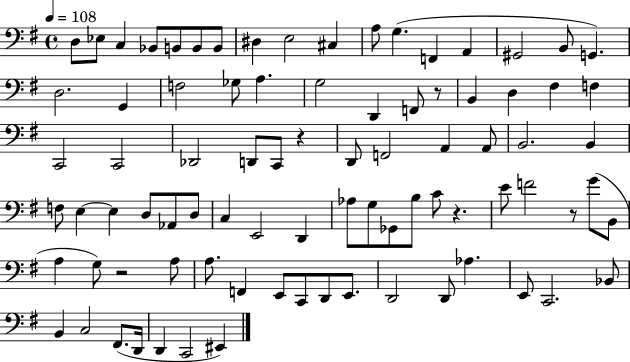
{
  \clef bass
  \time 4/4
  \defaultTimeSignature
  \key g \major
  \tempo 4 = 108
  d8 ees8 c4 bes,8 b,8 b,8 b,8 | dis4 e2 cis4 | a8 g4.( f,4 a,4 | gis,2 b,8 g,4.) | \break d2. g,4 | f2 ges8 a4. | g2 d,4 f,8 r8 | b,4 d4 fis4 f4 | \break c,2 c,2 | des,2 d,8 c,8 r4 | d,8 f,2 a,4 a,8 | b,2. b,4 | \break f8 e4~ e4 d8 aes,8 d8 | c4 e,2 d,4 | aes8 g8 ges,8 b8 c'8 r4. | e'8 f'2 r8 g'8( b,8 | \break a4 g8) r2 a8 | a8. f,4 e,8 c,8 d,8 e,8. | d,2 d,8 aes4. | e,8 c,2. bes,8 | \break b,4 c2 fis,8.( d,16 | d,4 c,2 eis,4) | \bar "|."
}